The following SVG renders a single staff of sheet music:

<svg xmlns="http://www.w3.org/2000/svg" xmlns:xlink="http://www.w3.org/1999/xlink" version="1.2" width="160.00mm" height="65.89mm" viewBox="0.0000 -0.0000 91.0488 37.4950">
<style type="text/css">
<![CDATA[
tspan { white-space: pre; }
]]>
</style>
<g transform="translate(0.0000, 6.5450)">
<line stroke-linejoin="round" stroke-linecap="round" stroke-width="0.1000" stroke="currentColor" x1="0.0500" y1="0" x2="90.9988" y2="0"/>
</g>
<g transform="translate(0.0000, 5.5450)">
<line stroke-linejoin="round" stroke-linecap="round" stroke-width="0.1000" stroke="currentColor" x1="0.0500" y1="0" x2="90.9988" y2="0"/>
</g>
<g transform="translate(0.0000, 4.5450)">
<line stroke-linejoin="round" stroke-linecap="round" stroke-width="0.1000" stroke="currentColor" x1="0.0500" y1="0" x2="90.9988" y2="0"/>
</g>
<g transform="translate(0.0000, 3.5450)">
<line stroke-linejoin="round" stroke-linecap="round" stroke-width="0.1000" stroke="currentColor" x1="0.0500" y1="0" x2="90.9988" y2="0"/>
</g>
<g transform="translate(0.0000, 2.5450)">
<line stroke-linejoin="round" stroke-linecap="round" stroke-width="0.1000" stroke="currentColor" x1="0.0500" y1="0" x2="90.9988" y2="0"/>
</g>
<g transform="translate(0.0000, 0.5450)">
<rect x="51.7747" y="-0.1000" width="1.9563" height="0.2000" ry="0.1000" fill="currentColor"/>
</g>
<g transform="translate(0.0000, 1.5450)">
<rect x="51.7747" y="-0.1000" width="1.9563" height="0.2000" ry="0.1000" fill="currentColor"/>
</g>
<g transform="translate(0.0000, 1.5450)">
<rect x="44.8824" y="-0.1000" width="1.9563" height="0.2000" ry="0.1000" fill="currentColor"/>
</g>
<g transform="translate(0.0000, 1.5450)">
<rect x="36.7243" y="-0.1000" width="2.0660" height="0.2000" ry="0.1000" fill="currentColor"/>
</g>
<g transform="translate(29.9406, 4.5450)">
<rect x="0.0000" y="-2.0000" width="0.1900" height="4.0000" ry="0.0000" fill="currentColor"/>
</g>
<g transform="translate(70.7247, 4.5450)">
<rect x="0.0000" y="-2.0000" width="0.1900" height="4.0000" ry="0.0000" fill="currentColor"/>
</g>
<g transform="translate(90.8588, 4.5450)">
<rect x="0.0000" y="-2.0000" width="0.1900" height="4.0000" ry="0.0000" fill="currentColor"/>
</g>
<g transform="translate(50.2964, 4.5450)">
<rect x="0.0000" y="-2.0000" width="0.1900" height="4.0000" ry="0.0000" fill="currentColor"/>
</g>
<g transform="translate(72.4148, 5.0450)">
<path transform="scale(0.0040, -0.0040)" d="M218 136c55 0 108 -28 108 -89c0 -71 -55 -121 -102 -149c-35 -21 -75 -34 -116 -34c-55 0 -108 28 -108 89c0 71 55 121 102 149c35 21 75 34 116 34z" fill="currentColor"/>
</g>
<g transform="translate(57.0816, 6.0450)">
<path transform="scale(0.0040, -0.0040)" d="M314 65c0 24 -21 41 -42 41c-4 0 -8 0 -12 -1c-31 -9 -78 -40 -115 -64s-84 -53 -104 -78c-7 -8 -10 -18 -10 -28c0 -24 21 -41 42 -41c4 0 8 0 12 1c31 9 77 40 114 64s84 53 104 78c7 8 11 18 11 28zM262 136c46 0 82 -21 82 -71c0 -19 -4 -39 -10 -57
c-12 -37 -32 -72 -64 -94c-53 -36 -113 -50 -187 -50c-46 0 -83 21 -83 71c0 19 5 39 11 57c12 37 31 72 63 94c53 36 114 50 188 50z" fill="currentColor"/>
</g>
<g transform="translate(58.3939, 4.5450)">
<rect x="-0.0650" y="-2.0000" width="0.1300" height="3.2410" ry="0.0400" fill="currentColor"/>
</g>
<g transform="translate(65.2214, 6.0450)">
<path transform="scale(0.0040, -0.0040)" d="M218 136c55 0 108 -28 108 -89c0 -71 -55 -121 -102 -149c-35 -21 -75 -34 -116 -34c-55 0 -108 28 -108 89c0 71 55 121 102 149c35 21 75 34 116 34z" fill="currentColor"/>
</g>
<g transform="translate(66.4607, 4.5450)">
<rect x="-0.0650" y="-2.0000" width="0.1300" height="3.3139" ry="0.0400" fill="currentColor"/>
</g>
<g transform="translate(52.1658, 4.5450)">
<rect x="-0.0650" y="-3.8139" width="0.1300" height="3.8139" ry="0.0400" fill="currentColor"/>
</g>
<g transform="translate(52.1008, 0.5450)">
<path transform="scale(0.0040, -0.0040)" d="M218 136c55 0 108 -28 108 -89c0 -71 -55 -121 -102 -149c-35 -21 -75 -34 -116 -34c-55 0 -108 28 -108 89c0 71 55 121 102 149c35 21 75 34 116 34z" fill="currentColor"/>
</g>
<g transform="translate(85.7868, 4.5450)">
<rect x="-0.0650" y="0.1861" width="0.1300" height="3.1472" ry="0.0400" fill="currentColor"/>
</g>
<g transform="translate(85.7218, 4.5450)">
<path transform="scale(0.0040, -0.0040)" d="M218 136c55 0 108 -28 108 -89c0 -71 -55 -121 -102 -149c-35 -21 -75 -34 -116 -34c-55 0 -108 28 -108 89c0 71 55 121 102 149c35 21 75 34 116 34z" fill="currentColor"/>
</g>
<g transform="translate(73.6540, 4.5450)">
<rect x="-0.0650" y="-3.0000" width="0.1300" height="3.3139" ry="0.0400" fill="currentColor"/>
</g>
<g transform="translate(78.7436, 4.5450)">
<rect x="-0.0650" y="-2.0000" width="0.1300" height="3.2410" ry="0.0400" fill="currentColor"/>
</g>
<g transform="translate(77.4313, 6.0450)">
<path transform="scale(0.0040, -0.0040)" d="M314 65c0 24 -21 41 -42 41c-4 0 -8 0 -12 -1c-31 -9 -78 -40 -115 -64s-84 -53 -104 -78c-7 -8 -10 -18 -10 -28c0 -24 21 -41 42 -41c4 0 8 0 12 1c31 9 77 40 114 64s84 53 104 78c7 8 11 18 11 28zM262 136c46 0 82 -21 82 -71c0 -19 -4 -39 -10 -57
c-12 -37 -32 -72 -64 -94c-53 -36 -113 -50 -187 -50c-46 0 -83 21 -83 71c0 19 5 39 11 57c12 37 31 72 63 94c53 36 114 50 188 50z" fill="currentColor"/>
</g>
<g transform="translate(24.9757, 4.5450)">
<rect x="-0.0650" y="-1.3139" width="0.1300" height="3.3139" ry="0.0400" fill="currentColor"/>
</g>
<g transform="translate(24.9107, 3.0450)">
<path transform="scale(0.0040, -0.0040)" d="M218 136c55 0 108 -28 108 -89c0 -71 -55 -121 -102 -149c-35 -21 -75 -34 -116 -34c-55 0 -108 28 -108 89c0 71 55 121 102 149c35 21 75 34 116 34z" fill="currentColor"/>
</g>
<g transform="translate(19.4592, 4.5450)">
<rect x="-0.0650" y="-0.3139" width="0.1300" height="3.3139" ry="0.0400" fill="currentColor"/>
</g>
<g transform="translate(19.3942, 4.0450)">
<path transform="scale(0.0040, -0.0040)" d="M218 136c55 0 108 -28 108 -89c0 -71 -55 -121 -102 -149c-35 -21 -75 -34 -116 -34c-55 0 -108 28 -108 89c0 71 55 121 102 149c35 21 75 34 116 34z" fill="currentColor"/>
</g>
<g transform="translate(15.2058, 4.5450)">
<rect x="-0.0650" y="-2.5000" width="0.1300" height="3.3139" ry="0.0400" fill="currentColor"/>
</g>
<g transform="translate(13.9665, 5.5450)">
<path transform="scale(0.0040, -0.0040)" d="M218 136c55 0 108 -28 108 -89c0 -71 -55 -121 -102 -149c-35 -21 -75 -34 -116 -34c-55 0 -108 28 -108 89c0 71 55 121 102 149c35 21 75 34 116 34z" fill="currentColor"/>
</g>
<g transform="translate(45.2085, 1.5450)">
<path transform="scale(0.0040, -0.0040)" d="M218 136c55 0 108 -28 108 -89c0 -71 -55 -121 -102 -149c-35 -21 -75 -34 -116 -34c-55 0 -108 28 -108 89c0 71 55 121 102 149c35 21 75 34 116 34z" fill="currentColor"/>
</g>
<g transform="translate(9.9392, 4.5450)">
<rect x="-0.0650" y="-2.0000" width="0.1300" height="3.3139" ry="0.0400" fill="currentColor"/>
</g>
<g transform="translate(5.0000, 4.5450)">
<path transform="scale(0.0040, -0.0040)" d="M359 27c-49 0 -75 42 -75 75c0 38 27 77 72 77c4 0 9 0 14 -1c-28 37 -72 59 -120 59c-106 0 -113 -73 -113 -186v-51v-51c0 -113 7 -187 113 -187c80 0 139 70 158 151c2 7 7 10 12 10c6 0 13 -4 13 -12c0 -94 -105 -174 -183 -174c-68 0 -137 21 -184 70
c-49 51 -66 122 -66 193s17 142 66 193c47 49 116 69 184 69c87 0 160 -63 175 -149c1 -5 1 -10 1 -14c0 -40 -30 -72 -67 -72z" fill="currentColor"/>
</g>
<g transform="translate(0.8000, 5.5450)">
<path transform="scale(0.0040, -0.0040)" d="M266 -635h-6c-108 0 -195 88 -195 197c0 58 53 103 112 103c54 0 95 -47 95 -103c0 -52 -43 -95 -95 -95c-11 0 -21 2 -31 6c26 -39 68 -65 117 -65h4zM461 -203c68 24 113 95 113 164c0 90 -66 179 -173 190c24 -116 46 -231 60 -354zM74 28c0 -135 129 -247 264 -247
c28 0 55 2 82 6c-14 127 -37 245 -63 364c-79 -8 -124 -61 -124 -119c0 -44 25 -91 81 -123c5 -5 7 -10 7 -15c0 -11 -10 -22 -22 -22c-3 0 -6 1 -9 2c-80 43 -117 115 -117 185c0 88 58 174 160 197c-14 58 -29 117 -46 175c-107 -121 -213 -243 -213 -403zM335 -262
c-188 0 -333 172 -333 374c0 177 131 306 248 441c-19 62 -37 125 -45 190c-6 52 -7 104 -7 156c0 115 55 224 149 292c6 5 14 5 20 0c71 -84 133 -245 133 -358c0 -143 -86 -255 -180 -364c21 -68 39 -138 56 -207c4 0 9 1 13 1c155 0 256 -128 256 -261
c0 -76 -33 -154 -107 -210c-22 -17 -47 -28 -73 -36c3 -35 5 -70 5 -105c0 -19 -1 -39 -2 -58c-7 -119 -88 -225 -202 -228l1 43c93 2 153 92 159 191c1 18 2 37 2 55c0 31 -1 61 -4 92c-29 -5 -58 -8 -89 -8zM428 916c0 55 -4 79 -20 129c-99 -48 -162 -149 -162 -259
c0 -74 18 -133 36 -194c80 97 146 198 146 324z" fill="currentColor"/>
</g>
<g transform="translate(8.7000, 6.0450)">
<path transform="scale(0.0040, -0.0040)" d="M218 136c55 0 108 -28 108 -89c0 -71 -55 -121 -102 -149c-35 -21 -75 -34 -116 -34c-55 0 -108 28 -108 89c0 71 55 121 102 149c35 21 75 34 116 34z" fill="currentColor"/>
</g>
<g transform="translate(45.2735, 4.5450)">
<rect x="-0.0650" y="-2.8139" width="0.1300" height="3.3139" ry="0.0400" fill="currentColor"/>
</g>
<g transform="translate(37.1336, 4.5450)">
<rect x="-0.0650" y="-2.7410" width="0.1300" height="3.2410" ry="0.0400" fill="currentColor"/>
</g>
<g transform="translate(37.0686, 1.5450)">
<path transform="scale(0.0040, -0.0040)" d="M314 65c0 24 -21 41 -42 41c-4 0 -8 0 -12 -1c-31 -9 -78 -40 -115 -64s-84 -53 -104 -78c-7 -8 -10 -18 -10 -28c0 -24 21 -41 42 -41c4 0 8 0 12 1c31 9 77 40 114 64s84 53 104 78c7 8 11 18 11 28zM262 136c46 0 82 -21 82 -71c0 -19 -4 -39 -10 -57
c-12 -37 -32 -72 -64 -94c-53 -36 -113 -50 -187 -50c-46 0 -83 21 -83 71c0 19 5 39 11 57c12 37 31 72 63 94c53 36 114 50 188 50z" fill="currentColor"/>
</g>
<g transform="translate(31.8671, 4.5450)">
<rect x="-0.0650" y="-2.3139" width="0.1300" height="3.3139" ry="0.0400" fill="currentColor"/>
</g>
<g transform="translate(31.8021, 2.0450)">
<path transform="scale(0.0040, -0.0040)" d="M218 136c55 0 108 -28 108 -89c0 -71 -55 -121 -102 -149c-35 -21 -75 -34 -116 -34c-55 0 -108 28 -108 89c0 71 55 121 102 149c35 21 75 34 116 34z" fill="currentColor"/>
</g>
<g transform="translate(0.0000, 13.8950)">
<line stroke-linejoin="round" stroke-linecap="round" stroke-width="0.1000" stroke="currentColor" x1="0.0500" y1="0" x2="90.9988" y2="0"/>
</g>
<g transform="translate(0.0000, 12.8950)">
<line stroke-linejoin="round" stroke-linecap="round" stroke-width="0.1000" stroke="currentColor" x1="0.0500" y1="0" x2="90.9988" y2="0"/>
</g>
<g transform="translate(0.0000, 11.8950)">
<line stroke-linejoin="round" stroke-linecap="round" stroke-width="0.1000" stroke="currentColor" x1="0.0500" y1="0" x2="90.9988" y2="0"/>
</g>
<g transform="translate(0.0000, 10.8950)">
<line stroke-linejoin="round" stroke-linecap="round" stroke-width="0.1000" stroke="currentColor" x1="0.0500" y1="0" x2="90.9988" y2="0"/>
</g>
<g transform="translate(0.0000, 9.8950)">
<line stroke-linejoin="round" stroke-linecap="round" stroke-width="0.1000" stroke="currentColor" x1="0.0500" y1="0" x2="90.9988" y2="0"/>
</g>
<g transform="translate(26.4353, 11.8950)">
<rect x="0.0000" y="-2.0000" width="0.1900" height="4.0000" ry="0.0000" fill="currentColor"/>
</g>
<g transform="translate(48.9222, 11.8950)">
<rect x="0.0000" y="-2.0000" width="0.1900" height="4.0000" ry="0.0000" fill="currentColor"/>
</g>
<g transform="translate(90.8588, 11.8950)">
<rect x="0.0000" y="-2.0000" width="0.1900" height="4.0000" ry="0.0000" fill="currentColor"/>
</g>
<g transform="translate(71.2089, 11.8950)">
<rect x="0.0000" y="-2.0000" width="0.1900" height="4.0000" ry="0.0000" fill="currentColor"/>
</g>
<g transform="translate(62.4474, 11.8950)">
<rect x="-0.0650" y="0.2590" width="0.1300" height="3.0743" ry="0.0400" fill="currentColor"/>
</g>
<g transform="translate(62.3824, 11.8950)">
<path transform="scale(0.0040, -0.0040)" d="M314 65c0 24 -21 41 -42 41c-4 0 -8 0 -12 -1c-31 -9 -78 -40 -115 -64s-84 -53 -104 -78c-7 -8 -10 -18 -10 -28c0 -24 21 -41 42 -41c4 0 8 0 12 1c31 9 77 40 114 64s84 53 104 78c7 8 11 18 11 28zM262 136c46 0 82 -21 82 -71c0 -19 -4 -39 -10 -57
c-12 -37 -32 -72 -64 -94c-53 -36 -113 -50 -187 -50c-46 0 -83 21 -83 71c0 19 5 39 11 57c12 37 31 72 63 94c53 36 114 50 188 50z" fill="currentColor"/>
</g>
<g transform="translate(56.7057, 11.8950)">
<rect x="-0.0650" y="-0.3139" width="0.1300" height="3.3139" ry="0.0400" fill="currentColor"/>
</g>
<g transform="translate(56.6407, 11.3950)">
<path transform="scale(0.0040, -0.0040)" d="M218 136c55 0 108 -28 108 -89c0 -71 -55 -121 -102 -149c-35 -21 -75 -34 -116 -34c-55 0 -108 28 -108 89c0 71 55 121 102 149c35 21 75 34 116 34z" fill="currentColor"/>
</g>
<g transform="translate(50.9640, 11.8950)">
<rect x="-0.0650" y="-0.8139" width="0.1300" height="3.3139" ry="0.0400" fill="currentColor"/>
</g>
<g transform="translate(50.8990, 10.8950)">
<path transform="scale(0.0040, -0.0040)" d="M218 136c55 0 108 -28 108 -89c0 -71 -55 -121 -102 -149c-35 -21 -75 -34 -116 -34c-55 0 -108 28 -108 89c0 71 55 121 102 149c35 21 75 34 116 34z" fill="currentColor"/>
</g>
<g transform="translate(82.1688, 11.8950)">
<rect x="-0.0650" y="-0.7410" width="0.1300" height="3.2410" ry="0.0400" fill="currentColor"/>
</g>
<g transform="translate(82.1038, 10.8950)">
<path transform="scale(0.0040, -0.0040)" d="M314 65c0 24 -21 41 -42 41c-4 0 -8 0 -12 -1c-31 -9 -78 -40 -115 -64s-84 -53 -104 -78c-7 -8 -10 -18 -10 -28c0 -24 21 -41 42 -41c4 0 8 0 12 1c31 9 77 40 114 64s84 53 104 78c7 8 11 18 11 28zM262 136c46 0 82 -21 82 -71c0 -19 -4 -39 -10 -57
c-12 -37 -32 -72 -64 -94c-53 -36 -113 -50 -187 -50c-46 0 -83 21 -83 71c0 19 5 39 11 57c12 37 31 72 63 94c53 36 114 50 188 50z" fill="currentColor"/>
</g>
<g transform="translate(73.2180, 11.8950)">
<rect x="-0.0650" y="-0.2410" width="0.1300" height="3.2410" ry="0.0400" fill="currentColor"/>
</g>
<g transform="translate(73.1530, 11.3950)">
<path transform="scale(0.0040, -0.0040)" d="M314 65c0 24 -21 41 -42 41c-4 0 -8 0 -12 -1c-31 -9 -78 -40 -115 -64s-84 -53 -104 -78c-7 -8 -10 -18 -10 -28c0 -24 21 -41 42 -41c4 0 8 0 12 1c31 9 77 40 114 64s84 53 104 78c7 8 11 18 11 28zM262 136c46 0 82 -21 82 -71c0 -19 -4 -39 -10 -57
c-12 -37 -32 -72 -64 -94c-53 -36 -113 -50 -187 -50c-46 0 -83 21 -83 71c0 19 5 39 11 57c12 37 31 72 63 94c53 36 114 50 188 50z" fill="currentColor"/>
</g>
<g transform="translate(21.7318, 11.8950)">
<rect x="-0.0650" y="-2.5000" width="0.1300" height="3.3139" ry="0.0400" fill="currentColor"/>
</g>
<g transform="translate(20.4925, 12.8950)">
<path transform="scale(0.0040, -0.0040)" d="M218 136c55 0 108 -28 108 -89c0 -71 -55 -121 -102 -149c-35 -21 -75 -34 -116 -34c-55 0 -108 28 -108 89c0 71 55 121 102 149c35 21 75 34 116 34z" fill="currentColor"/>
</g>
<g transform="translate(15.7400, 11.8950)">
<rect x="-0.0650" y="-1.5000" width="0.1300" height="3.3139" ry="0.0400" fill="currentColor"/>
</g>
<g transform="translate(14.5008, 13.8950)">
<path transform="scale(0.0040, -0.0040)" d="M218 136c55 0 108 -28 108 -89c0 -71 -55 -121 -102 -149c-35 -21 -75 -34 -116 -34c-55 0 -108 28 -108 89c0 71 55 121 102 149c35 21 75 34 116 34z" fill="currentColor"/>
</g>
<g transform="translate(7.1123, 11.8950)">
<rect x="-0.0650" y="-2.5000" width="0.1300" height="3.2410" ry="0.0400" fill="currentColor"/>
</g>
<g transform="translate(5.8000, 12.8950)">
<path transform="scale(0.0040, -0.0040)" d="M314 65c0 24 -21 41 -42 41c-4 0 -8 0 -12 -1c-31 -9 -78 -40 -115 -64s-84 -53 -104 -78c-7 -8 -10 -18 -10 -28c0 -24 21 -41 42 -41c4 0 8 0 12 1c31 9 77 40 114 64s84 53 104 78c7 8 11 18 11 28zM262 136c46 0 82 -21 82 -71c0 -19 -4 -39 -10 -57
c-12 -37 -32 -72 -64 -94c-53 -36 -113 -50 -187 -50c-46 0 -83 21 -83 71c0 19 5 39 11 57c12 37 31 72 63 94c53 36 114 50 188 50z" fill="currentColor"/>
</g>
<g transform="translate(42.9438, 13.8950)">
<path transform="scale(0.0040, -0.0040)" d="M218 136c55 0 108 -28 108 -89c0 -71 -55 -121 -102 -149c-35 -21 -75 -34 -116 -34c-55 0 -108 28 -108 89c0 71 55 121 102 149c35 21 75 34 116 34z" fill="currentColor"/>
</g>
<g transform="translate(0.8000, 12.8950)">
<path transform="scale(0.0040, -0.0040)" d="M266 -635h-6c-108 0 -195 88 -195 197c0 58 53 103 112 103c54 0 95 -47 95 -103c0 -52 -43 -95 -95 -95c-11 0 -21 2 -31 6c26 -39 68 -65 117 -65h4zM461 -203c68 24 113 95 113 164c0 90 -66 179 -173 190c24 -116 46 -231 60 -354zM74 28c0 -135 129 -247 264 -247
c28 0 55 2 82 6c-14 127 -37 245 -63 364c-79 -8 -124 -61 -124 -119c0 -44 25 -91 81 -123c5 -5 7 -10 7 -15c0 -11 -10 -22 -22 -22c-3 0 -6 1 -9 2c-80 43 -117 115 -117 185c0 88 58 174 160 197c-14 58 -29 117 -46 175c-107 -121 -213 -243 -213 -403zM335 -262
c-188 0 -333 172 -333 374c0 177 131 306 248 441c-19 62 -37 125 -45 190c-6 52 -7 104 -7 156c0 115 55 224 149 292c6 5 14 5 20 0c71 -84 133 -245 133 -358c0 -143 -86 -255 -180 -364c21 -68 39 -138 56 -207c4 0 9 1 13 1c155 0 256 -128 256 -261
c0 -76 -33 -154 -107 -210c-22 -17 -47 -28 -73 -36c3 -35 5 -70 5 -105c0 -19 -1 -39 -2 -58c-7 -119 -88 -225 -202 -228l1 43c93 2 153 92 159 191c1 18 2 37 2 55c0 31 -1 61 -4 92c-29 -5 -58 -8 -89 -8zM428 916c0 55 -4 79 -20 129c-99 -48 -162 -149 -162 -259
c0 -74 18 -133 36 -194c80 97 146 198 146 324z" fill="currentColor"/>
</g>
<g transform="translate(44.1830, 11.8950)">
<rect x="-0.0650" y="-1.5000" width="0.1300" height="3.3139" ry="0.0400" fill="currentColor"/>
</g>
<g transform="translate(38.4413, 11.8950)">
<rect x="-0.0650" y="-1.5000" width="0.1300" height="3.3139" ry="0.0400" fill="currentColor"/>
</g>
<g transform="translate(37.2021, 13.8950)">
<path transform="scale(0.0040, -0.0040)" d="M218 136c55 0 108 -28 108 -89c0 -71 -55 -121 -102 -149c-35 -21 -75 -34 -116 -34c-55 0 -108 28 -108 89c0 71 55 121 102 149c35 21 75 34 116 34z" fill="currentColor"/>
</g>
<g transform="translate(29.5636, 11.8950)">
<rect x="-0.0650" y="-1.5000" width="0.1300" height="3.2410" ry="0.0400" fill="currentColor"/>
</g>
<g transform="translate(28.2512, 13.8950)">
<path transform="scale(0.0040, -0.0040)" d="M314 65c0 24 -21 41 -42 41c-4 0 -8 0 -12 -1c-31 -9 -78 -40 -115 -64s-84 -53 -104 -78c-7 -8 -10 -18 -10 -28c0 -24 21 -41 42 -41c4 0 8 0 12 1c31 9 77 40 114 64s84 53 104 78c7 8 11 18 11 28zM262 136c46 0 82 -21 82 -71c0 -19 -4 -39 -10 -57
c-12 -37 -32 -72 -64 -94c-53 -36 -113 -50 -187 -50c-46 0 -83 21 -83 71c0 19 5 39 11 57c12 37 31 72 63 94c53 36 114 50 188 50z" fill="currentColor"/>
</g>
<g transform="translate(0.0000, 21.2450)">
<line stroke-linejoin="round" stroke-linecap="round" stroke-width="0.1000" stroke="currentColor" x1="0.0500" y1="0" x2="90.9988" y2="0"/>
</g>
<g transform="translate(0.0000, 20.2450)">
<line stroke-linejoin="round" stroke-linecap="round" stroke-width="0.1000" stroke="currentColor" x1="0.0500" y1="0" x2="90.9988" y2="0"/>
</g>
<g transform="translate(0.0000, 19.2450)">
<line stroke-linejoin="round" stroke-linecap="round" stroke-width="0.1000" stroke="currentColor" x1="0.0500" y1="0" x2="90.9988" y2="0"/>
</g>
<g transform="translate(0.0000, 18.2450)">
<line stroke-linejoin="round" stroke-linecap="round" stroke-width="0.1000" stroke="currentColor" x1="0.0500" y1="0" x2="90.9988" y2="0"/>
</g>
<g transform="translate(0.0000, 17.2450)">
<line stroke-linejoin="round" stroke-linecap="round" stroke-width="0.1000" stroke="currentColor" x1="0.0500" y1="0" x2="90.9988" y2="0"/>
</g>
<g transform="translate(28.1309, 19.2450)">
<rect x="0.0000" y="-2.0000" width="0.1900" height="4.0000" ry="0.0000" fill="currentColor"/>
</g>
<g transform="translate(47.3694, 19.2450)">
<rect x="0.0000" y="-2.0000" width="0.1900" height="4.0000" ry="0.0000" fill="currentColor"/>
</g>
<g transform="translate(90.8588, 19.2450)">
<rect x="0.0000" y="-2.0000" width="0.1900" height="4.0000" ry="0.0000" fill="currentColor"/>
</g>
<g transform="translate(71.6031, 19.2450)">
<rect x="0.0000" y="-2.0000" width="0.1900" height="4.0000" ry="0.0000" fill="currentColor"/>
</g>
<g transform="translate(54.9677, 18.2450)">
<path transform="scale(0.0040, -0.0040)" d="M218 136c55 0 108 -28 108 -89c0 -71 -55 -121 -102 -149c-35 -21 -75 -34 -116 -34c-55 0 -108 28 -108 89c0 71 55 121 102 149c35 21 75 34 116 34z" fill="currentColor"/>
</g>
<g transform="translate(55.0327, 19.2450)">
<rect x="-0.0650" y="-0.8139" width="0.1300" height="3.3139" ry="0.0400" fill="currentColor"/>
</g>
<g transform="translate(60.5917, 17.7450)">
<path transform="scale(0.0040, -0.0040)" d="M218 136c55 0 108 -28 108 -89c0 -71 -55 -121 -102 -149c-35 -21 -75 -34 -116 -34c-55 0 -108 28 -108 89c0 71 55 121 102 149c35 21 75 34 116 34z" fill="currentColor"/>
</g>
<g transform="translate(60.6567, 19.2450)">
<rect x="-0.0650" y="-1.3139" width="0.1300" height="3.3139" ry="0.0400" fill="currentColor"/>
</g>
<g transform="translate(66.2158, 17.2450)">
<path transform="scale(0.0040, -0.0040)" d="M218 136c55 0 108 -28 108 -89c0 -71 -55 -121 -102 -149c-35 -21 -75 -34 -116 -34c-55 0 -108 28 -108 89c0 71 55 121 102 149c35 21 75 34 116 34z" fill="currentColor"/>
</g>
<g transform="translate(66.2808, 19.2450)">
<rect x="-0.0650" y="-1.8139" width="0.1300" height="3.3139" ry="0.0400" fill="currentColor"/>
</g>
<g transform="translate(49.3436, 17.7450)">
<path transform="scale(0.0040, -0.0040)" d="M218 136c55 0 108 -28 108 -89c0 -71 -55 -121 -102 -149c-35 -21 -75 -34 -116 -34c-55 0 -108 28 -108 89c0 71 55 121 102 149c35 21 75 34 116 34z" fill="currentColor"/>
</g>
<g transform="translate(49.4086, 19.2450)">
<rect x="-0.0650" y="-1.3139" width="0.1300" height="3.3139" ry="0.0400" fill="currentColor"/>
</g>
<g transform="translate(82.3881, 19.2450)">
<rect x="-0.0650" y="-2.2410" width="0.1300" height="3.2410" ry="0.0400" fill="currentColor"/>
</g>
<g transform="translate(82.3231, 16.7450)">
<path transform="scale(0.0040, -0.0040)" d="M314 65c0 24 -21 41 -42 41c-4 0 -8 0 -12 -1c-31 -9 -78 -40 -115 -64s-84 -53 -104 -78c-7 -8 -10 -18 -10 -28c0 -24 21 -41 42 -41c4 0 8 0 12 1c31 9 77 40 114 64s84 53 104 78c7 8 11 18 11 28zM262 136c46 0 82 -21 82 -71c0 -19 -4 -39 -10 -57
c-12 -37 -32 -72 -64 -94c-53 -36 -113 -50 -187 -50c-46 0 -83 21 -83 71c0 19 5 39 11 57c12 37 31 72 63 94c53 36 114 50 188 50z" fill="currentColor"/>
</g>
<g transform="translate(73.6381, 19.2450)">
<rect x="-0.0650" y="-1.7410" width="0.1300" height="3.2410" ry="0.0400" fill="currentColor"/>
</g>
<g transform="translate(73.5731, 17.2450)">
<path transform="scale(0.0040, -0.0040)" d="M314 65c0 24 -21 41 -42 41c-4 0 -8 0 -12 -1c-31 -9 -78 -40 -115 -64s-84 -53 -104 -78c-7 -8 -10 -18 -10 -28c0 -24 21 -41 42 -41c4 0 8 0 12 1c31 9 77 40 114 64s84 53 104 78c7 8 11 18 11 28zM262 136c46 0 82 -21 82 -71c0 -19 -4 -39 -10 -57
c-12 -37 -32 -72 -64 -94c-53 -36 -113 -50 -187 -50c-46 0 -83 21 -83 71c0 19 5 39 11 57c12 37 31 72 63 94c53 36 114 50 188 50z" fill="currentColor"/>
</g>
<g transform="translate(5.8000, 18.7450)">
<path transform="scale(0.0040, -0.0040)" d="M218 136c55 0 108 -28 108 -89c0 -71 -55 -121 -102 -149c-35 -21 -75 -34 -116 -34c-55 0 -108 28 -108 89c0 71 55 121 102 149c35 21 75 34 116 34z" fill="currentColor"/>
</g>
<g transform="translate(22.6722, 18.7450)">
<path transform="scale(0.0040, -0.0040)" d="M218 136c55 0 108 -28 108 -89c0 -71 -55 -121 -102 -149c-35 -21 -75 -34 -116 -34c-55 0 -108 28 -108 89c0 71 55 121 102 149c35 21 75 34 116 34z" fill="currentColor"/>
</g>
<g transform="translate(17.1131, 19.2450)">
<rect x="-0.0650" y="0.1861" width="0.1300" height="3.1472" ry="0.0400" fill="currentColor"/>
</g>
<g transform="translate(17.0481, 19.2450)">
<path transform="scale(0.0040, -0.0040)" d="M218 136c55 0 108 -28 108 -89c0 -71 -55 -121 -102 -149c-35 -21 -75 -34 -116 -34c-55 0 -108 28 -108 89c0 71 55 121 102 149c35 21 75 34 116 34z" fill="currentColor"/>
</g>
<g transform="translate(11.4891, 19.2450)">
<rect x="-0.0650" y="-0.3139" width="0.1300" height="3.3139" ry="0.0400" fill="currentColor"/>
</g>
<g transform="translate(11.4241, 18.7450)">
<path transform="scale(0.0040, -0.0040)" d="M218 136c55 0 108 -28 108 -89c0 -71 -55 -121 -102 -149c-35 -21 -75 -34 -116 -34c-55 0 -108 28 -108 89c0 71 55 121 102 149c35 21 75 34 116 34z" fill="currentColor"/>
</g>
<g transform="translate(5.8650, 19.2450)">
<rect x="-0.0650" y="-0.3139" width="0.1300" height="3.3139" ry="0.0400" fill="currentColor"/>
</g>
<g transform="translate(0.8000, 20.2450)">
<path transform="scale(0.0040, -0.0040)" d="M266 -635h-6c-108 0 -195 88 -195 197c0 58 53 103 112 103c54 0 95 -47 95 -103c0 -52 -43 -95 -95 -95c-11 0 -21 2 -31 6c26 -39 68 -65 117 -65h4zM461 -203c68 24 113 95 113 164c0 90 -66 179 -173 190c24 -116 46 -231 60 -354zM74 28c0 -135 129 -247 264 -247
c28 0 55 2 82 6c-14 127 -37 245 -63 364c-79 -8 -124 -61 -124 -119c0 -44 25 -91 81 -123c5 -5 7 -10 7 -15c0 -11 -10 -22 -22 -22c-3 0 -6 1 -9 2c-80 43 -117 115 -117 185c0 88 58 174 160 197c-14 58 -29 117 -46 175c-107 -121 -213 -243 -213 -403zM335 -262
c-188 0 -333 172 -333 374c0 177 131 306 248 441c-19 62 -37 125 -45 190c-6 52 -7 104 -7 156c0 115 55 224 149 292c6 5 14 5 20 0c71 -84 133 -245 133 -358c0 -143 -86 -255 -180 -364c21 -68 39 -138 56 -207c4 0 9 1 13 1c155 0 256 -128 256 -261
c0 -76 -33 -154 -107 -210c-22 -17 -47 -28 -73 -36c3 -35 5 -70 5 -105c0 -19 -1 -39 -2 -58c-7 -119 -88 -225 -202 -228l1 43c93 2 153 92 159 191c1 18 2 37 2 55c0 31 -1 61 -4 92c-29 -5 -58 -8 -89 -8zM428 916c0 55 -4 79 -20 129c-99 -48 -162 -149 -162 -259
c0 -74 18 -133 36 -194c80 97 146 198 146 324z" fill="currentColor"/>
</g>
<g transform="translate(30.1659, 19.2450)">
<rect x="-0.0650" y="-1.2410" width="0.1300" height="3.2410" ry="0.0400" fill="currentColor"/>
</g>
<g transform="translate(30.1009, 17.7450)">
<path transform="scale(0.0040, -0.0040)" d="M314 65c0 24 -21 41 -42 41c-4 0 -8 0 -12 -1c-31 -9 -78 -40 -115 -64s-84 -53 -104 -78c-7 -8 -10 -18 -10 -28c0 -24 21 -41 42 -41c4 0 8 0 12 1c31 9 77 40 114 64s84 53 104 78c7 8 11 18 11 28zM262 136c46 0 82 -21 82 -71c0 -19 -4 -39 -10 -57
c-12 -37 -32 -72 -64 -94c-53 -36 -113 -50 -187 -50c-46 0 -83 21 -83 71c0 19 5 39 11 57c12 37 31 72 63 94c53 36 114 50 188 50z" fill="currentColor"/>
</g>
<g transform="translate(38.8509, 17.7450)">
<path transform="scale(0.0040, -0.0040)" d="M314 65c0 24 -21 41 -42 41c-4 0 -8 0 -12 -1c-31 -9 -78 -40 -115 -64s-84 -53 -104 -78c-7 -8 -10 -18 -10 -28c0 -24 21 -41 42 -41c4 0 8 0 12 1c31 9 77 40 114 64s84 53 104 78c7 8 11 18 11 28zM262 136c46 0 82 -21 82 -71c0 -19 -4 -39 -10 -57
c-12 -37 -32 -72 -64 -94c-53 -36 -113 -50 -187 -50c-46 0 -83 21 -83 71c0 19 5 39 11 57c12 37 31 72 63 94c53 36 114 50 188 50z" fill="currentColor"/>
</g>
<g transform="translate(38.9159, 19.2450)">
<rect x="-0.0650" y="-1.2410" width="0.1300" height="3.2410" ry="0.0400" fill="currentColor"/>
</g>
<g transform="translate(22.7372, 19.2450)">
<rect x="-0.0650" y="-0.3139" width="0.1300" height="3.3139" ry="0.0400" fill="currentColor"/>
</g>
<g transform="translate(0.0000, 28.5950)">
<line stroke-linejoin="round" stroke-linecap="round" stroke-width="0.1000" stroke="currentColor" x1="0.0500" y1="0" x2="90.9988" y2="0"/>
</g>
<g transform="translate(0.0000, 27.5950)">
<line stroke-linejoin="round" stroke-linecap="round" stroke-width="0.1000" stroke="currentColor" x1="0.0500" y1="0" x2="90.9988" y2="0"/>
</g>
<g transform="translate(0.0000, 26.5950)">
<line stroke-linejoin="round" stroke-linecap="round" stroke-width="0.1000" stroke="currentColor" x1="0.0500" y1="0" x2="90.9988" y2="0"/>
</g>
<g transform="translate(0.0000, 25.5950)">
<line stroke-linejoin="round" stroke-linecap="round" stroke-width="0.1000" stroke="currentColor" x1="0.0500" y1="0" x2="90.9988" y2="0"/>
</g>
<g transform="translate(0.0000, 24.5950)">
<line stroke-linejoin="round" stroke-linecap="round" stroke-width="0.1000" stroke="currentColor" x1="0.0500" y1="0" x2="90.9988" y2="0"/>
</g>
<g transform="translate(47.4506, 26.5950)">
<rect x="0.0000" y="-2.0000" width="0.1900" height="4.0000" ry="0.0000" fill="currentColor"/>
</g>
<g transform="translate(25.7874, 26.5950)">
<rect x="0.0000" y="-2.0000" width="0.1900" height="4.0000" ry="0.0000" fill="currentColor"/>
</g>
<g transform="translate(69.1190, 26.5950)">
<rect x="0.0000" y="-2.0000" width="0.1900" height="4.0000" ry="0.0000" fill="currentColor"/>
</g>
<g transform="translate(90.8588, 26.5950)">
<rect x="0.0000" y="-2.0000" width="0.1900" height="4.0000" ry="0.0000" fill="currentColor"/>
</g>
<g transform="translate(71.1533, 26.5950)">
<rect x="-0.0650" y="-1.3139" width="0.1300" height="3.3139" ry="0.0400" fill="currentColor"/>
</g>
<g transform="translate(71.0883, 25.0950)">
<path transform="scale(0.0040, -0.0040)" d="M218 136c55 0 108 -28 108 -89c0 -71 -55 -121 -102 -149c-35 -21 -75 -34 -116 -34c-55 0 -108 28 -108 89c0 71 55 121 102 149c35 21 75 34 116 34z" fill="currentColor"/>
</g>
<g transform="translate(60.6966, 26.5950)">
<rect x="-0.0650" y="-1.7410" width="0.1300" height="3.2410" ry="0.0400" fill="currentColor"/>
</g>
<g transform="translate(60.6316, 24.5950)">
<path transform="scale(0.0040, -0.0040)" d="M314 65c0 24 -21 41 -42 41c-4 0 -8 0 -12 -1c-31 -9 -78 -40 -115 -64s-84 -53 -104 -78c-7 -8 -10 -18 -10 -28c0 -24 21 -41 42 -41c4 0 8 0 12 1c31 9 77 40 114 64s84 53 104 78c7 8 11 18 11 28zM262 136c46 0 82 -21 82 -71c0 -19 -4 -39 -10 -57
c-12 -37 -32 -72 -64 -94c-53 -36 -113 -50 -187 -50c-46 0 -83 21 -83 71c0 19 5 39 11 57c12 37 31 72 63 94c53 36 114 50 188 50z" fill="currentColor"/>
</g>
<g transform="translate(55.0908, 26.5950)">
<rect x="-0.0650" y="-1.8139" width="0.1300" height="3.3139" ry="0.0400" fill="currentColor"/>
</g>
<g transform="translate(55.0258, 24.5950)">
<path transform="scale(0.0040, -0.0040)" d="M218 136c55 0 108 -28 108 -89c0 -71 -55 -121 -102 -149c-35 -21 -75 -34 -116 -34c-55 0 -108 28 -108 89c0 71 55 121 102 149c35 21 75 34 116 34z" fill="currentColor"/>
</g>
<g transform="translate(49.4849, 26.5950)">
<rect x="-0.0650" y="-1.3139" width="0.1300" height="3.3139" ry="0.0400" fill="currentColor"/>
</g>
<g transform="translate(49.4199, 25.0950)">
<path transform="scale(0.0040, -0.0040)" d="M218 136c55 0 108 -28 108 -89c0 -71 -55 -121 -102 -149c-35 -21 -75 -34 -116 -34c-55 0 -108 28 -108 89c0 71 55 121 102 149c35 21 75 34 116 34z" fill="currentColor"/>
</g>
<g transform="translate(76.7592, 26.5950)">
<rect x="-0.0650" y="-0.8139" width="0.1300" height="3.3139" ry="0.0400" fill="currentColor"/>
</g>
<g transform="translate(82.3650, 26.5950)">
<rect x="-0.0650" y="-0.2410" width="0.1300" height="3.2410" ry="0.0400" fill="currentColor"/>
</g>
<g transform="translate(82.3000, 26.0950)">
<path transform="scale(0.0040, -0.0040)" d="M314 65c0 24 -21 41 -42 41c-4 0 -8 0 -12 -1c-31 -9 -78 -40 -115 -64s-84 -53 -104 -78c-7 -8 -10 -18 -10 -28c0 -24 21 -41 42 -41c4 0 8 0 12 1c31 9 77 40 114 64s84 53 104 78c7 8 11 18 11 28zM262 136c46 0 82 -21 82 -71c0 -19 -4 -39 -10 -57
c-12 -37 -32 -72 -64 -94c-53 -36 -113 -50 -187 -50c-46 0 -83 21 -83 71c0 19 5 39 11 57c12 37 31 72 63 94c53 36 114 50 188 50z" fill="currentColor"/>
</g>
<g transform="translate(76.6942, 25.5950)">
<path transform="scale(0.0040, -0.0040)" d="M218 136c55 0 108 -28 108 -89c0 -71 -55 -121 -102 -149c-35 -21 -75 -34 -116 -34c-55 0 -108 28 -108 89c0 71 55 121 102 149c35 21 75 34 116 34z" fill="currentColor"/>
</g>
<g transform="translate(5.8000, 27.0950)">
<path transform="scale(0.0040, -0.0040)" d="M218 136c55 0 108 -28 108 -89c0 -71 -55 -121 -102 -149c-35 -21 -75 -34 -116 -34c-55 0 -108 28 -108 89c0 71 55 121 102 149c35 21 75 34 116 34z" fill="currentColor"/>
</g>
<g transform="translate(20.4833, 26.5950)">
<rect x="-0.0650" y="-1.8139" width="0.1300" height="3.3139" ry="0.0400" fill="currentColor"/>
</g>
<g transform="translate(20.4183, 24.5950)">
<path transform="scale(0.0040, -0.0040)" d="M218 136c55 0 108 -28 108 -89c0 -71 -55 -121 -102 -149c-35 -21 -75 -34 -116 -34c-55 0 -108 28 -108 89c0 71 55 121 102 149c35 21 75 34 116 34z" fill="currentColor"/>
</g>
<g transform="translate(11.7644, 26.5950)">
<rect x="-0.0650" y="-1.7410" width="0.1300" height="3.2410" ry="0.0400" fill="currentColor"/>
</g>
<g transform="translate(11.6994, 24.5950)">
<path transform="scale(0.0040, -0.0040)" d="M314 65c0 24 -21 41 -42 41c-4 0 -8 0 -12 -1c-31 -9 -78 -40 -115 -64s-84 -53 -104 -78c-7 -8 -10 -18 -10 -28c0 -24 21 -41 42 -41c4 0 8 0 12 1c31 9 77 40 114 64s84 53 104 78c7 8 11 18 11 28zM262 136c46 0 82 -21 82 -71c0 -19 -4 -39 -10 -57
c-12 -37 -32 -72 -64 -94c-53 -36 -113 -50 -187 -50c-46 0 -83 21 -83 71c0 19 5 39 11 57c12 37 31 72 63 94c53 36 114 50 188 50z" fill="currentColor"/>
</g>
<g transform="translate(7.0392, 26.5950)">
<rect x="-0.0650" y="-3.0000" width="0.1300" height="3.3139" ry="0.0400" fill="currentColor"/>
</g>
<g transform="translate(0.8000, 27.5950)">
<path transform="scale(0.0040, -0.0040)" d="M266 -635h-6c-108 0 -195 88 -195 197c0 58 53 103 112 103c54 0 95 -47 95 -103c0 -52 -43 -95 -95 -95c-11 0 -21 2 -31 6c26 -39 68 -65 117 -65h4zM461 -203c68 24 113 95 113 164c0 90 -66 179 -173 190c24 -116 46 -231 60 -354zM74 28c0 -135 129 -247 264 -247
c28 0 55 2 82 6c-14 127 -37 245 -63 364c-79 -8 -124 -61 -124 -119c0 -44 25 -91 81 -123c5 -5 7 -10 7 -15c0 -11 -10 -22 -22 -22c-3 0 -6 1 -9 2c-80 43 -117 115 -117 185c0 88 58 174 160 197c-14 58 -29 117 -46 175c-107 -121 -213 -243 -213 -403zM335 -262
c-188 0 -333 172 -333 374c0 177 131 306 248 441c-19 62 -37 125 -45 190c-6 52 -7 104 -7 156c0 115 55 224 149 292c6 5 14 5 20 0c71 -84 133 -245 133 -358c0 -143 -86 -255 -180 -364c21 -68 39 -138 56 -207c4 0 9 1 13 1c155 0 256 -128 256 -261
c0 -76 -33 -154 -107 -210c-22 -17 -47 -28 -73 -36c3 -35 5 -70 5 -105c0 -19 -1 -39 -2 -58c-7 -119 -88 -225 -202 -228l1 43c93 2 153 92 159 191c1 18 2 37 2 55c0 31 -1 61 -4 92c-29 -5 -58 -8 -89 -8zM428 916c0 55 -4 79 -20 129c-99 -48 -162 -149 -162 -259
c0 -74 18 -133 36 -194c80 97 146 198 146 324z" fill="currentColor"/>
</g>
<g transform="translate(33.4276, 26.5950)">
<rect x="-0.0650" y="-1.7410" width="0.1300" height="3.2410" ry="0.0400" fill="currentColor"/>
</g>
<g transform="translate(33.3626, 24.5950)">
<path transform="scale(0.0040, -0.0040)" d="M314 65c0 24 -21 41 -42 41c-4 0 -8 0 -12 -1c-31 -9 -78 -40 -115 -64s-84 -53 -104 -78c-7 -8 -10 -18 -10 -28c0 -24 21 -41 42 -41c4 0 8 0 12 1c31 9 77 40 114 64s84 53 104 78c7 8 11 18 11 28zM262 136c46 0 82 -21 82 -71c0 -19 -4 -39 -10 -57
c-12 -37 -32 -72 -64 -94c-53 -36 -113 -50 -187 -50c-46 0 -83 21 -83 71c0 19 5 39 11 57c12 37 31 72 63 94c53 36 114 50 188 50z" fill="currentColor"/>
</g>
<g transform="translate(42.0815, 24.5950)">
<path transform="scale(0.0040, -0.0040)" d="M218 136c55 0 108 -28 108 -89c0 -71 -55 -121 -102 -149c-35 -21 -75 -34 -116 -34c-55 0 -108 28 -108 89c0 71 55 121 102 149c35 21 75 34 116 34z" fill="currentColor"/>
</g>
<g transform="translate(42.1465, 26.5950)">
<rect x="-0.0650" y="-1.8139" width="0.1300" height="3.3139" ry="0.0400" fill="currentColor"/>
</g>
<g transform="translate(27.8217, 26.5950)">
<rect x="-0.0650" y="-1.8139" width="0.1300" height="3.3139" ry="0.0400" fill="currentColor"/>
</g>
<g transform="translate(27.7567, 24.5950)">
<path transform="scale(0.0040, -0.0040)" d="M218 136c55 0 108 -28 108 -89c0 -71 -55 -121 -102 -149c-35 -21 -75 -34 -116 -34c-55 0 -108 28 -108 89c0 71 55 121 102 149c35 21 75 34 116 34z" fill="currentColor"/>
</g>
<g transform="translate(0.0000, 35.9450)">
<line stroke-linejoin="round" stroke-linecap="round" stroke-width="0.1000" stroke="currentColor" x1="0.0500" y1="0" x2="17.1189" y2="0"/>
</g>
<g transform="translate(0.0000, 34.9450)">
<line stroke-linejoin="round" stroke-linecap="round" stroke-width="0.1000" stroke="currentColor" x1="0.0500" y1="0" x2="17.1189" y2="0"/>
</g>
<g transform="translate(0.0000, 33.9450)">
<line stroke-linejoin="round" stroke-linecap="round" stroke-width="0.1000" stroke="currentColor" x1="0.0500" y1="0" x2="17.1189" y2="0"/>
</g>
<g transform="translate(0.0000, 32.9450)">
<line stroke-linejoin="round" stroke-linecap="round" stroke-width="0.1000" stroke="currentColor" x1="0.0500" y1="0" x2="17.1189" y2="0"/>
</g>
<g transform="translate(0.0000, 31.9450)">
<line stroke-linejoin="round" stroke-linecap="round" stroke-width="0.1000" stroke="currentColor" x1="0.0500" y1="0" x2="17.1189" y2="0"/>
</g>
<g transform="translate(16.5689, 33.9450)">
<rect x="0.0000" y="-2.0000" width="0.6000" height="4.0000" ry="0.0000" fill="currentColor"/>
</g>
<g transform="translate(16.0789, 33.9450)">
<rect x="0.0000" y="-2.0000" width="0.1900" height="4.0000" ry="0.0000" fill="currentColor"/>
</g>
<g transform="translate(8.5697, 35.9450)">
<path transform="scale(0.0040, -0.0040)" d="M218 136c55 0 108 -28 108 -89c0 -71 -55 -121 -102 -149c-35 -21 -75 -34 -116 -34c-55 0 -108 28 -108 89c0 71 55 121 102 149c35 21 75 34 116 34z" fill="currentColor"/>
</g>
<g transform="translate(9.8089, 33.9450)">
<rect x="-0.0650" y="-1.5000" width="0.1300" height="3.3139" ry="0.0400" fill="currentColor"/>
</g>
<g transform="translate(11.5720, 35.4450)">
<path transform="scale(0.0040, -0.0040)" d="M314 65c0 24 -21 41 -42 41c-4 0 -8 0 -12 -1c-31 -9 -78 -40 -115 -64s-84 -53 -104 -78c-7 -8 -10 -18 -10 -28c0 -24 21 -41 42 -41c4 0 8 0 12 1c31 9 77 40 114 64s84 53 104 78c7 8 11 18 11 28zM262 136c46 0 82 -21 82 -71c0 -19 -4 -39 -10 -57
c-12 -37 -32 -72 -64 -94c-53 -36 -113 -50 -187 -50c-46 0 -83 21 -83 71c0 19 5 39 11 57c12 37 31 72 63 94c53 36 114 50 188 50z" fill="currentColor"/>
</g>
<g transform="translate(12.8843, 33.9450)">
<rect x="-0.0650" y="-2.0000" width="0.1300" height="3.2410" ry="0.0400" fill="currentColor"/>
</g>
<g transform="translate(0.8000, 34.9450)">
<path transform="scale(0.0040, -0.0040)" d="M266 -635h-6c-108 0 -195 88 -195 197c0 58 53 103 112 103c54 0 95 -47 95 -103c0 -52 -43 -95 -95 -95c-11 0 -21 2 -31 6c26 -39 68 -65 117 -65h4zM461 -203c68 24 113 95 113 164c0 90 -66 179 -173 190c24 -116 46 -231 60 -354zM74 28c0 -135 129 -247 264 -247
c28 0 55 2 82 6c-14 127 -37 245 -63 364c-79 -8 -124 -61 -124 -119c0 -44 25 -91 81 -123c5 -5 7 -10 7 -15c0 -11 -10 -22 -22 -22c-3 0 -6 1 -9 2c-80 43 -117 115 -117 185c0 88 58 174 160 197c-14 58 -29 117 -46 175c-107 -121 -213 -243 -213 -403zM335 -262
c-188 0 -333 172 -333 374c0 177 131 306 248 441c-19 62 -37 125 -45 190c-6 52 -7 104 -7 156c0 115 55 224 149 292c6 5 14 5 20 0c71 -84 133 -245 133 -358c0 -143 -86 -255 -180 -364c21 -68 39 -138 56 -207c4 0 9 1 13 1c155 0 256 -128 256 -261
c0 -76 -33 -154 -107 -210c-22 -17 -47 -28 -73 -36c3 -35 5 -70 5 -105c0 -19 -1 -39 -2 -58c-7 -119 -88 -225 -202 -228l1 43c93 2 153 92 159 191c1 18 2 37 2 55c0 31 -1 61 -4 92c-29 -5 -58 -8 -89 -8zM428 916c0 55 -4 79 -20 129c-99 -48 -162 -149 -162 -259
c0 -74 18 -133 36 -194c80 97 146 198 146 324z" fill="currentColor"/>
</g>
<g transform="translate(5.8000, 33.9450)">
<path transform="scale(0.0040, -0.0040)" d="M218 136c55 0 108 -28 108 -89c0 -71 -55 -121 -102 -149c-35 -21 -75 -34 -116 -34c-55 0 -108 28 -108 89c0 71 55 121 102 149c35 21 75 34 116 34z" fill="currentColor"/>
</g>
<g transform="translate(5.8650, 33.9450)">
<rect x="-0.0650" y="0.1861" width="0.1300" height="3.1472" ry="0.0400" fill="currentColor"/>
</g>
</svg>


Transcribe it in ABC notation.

X:1
T:
M:C
L:1/8
K:C
F2 G2 c2 e2 | g2 a4 a2 | c'2 F4 F2 | A2 F4 B2 |
G4 E2 G2 | E4 E2 E2 | d2 c2 B4 | c4 d4 |
c2 c2 B2 c2 | e4 e4 | e2 d2 e2 f2 | f4 g4 |
A2 f4 f2 | f2 f4 f2 | e2 f2 f4 | e2 d2 c4 |
B2 E2 F4 |]